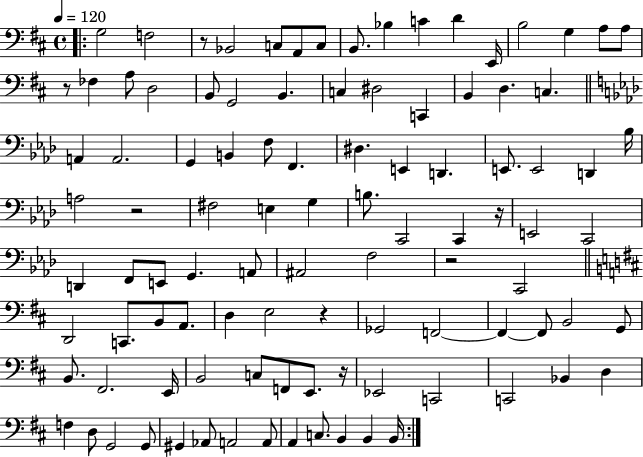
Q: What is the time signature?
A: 4/4